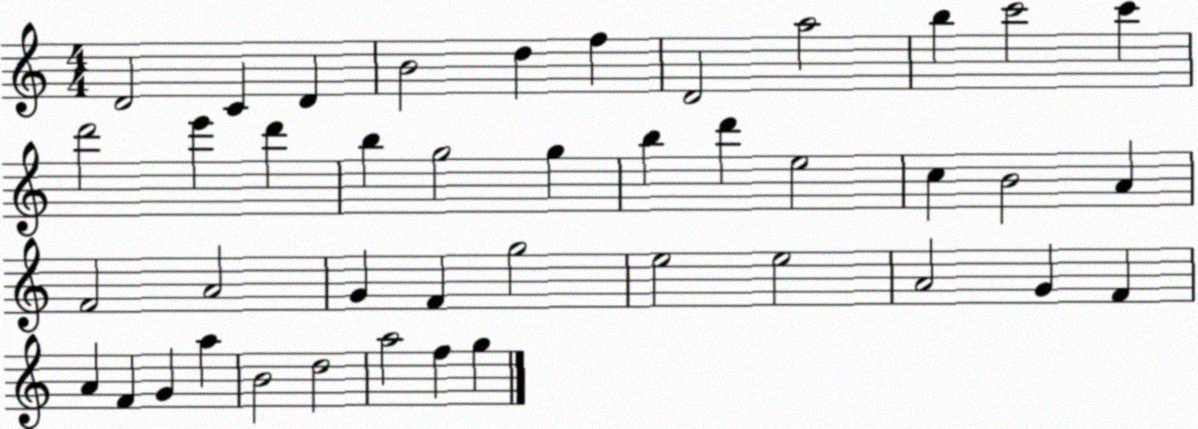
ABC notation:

X:1
T:
M:4/4
L:1/8
K:C
D4 C2 D2 | B4 d2 f2 | D4 a4 | b2 c'4 c'2 |
d'4 e'2 d'2 | b2 g4 g2 | b2 d'2 e4 | c2 B4 A2 |
F4 A4 | G2 F2 g4 | e4 e4 | A4 G2 F2 |
A2 F2 G2 a2 | B4 d4 | a4 f2 g2 |]